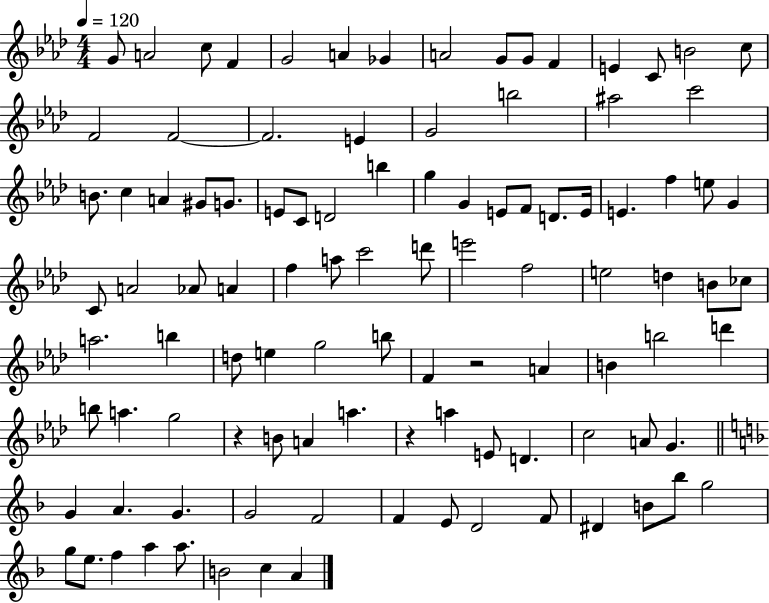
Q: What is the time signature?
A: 4/4